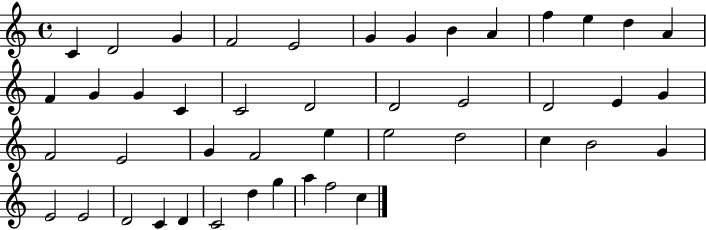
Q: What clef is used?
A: treble